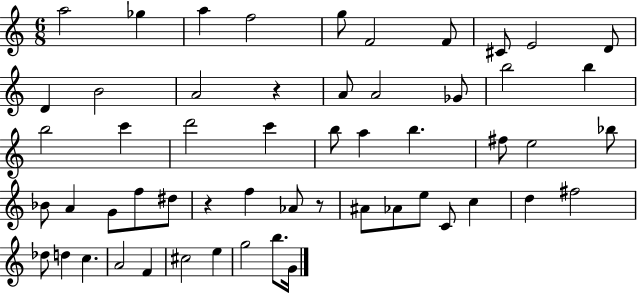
A5/h Gb5/q A5/q F5/h G5/e F4/h F4/e C#4/e E4/h D4/e D4/q B4/h A4/h R/q A4/e A4/h Gb4/e B5/h B5/q B5/h C6/q D6/h C6/q B5/e A5/q B5/q. F#5/e E5/h Bb5/e Bb4/e A4/q G4/e F5/e D#5/e R/q F5/q Ab4/e R/e A#4/e Ab4/e E5/e C4/e C5/q D5/q F#5/h Db5/e D5/q C5/q. A4/h F4/q C#5/h E5/q G5/h B5/e. G4/s